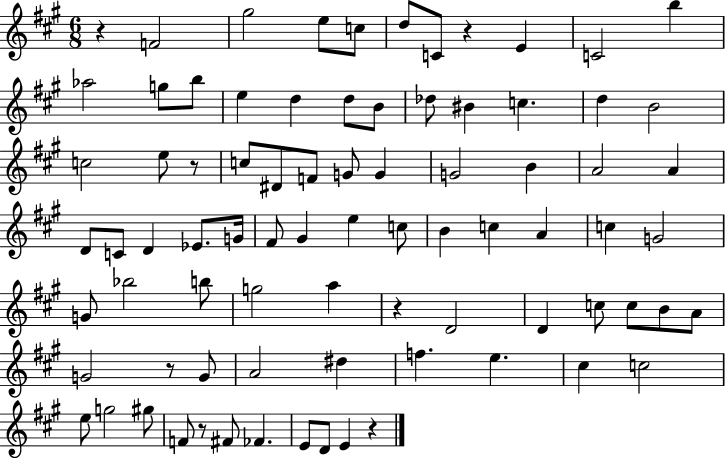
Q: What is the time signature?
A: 6/8